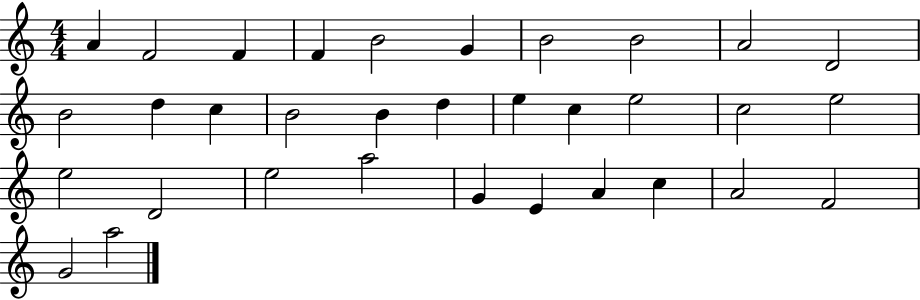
A4/q F4/h F4/q F4/q B4/h G4/q B4/h B4/h A4/h D4/h B4/h D5/q C5/q B4/h B4/q D5/q E5/q C5/q E5/h C5/h E5/h E5/h D4/h E5/h A5/h G4/q E4/q A4/q C5/q A4/h F4/h G4/h A5/h